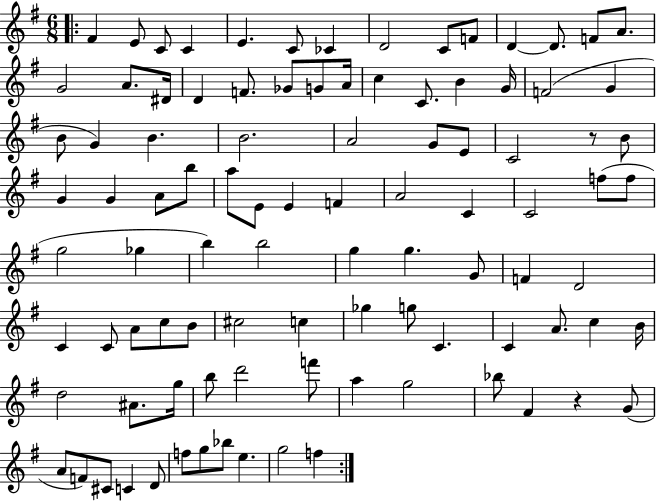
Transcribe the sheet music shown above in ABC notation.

X:1
T:
M:6/8
L:1/8
K:G
|: F2 E C C2 | E3 C _C2 | D4 C =F | D2- D3/2 =F A3/2 |
G4 A3/2 ^D/2 | D2 =F3/2 _G =G A/2 | c2 C3/2 B2 G/2 | (=F4 G2 |
B G2) B3 | B6 | A4 G E | C4 z B |
G2 G2 A b | a E E2 =F2 | A4 C2 | C4 (=f =f |
g4 _g2 | b2) b4 | g2 g3 G | =F2 D4 |
C2 C A c B | ^c4 =c2 | _g2 =g C3 | C2 A3/2 c2 B/2 |
d4 ^A3/2 g/2 | b d'4 =f' | a2 g4 | _b F2 z2 (G |
A =F) ^C =C2 D | =f g _b e3 | g4 =f2 :|